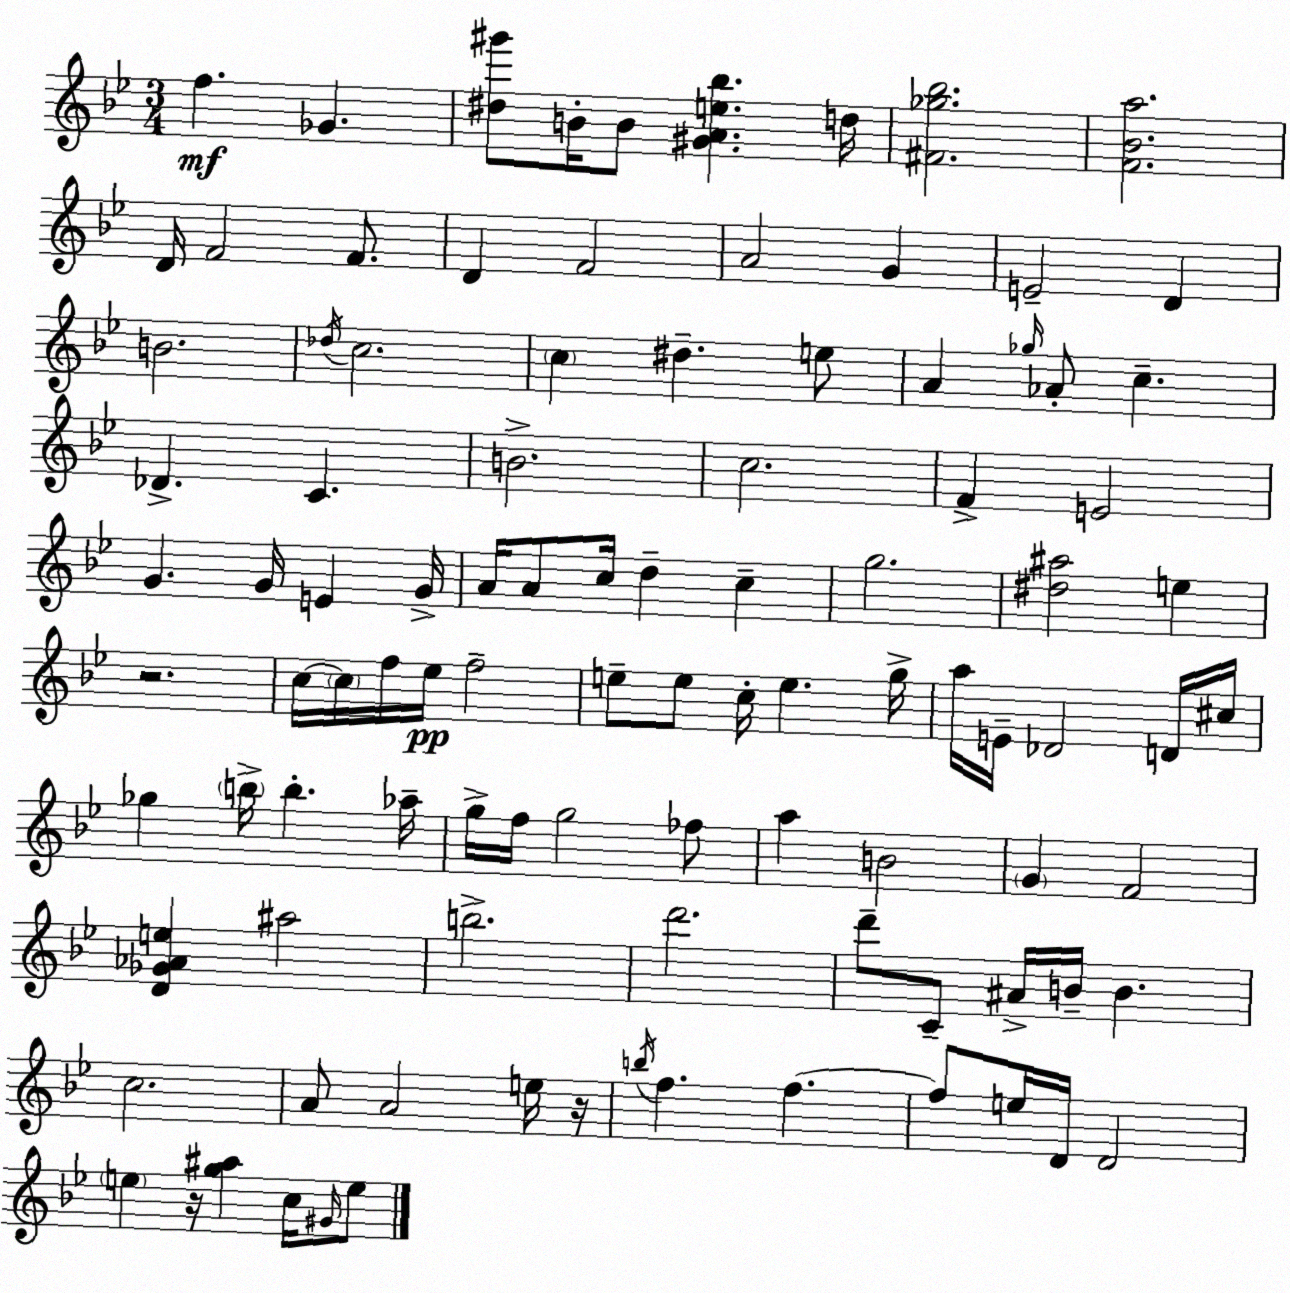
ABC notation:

X:1
T:
M:3/4
L:1/8
K:Gm
!mf!f3 _G3 | [^d^g'] .=B/2 =B [^GA=e_b]3 =d/2 | [^F_gb]6 | [FBa]6 |
D/2 F4 F3/2 | D2 F4 | A4 G2 | !tenuto!=E4 D2 |
=B6 | {/_d/2} c6 | c2 !tenuto!^d3 =e | A2 {_g/2} ._A !tenuto!c3 |
!accent!_D3 C3 | !accent!=B6 | c6 | !accent!F2 =E4 |
G3 G/2 =E2 !accent!G/2 | A/2 A c/2 !tenuto!d2 !tenuto!c2 | g6 | [^d^a]4 =e2 |
z6 | c/2- c/2 f/2 !pp!e/2 !tenuto!f4 | !tenuto!=e =e .c/2 =e3 !accent!g/2 | a/2 !tenuto!=E/2 _D4 =D/2 ^c/2 |
_g2 !accent!=b/2 .=b3 !tenuto!_a/2 | !accent!g/2 f/2 g4 _f | a2 =B4 | G2 F4 |
[D_G_A=e]2 ^a4 | !accent!=b6 | d'6 | !tenuto!d' !tenuto!C !accent!^A/2 !tenuto!=B/2 =B3 |
c6 | A A4 =e/2 z/2 | {/=b/2} f3 f3- | f =e/2 D/2 D4 |
=e2 z/2 [g^a]2 c/2 {^G/2} =e |]